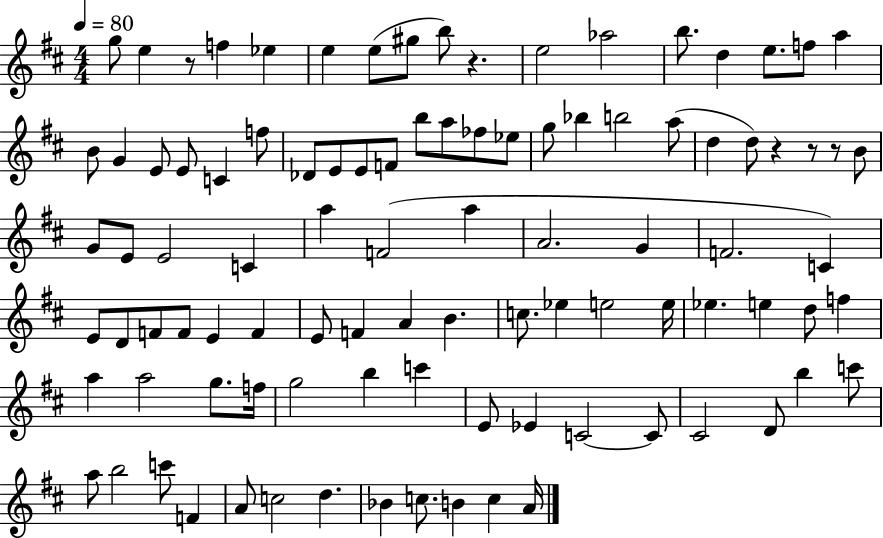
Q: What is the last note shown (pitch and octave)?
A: A4